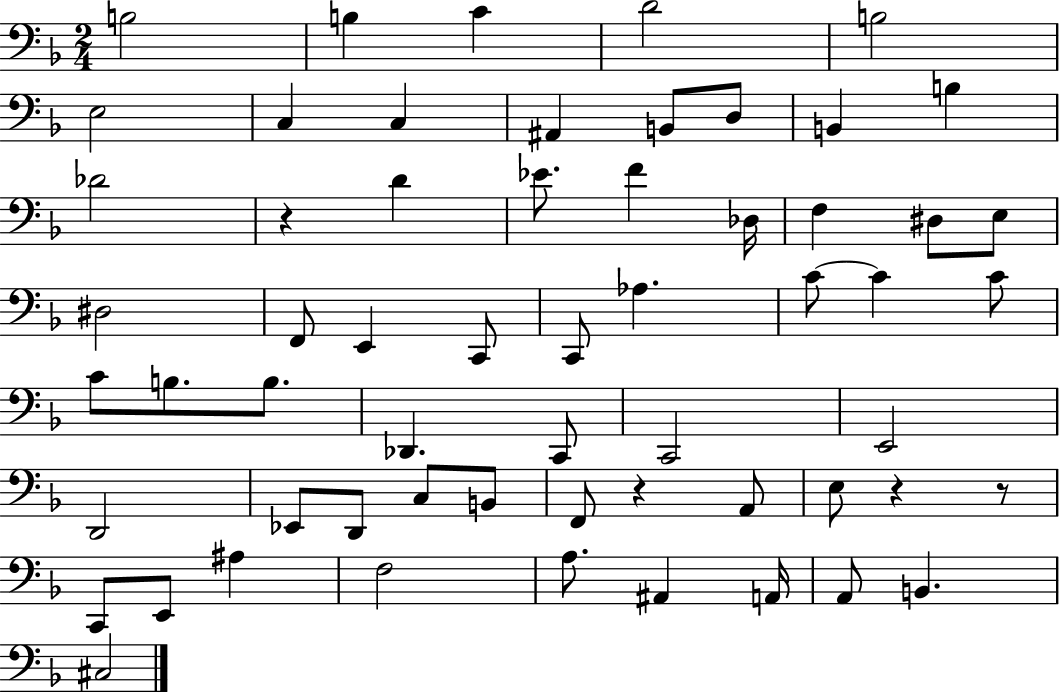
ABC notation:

X:1
T:
M:2/4
L:1/8
K:F clef=bass
=B,4 | =B,2 C2 | D4 | =B,4 |
E,4 | C,2 C,2 | ^A,,2 =B,, D, | =B,,2 =B,2 |
_D4 | z2 D2 | _E3/2 F2 _D,/2 | F,2 ^D, E, |
^D,4 | F,, E,,2 C,, | C,, _A,3 | C- C2 C |
C =B,3/2 =B,3/2 | _D,,3 C,, | C,,4 | E,,4 |
D,,4 | _E,, D,, C, =B,, | F,, z2 A,, | E, z2 z |
C,, E,, ^A,2 | F,4 | A,3/2 ^A,,2 =A,,/2 | A,, =B,,3 |
^C,4 |]